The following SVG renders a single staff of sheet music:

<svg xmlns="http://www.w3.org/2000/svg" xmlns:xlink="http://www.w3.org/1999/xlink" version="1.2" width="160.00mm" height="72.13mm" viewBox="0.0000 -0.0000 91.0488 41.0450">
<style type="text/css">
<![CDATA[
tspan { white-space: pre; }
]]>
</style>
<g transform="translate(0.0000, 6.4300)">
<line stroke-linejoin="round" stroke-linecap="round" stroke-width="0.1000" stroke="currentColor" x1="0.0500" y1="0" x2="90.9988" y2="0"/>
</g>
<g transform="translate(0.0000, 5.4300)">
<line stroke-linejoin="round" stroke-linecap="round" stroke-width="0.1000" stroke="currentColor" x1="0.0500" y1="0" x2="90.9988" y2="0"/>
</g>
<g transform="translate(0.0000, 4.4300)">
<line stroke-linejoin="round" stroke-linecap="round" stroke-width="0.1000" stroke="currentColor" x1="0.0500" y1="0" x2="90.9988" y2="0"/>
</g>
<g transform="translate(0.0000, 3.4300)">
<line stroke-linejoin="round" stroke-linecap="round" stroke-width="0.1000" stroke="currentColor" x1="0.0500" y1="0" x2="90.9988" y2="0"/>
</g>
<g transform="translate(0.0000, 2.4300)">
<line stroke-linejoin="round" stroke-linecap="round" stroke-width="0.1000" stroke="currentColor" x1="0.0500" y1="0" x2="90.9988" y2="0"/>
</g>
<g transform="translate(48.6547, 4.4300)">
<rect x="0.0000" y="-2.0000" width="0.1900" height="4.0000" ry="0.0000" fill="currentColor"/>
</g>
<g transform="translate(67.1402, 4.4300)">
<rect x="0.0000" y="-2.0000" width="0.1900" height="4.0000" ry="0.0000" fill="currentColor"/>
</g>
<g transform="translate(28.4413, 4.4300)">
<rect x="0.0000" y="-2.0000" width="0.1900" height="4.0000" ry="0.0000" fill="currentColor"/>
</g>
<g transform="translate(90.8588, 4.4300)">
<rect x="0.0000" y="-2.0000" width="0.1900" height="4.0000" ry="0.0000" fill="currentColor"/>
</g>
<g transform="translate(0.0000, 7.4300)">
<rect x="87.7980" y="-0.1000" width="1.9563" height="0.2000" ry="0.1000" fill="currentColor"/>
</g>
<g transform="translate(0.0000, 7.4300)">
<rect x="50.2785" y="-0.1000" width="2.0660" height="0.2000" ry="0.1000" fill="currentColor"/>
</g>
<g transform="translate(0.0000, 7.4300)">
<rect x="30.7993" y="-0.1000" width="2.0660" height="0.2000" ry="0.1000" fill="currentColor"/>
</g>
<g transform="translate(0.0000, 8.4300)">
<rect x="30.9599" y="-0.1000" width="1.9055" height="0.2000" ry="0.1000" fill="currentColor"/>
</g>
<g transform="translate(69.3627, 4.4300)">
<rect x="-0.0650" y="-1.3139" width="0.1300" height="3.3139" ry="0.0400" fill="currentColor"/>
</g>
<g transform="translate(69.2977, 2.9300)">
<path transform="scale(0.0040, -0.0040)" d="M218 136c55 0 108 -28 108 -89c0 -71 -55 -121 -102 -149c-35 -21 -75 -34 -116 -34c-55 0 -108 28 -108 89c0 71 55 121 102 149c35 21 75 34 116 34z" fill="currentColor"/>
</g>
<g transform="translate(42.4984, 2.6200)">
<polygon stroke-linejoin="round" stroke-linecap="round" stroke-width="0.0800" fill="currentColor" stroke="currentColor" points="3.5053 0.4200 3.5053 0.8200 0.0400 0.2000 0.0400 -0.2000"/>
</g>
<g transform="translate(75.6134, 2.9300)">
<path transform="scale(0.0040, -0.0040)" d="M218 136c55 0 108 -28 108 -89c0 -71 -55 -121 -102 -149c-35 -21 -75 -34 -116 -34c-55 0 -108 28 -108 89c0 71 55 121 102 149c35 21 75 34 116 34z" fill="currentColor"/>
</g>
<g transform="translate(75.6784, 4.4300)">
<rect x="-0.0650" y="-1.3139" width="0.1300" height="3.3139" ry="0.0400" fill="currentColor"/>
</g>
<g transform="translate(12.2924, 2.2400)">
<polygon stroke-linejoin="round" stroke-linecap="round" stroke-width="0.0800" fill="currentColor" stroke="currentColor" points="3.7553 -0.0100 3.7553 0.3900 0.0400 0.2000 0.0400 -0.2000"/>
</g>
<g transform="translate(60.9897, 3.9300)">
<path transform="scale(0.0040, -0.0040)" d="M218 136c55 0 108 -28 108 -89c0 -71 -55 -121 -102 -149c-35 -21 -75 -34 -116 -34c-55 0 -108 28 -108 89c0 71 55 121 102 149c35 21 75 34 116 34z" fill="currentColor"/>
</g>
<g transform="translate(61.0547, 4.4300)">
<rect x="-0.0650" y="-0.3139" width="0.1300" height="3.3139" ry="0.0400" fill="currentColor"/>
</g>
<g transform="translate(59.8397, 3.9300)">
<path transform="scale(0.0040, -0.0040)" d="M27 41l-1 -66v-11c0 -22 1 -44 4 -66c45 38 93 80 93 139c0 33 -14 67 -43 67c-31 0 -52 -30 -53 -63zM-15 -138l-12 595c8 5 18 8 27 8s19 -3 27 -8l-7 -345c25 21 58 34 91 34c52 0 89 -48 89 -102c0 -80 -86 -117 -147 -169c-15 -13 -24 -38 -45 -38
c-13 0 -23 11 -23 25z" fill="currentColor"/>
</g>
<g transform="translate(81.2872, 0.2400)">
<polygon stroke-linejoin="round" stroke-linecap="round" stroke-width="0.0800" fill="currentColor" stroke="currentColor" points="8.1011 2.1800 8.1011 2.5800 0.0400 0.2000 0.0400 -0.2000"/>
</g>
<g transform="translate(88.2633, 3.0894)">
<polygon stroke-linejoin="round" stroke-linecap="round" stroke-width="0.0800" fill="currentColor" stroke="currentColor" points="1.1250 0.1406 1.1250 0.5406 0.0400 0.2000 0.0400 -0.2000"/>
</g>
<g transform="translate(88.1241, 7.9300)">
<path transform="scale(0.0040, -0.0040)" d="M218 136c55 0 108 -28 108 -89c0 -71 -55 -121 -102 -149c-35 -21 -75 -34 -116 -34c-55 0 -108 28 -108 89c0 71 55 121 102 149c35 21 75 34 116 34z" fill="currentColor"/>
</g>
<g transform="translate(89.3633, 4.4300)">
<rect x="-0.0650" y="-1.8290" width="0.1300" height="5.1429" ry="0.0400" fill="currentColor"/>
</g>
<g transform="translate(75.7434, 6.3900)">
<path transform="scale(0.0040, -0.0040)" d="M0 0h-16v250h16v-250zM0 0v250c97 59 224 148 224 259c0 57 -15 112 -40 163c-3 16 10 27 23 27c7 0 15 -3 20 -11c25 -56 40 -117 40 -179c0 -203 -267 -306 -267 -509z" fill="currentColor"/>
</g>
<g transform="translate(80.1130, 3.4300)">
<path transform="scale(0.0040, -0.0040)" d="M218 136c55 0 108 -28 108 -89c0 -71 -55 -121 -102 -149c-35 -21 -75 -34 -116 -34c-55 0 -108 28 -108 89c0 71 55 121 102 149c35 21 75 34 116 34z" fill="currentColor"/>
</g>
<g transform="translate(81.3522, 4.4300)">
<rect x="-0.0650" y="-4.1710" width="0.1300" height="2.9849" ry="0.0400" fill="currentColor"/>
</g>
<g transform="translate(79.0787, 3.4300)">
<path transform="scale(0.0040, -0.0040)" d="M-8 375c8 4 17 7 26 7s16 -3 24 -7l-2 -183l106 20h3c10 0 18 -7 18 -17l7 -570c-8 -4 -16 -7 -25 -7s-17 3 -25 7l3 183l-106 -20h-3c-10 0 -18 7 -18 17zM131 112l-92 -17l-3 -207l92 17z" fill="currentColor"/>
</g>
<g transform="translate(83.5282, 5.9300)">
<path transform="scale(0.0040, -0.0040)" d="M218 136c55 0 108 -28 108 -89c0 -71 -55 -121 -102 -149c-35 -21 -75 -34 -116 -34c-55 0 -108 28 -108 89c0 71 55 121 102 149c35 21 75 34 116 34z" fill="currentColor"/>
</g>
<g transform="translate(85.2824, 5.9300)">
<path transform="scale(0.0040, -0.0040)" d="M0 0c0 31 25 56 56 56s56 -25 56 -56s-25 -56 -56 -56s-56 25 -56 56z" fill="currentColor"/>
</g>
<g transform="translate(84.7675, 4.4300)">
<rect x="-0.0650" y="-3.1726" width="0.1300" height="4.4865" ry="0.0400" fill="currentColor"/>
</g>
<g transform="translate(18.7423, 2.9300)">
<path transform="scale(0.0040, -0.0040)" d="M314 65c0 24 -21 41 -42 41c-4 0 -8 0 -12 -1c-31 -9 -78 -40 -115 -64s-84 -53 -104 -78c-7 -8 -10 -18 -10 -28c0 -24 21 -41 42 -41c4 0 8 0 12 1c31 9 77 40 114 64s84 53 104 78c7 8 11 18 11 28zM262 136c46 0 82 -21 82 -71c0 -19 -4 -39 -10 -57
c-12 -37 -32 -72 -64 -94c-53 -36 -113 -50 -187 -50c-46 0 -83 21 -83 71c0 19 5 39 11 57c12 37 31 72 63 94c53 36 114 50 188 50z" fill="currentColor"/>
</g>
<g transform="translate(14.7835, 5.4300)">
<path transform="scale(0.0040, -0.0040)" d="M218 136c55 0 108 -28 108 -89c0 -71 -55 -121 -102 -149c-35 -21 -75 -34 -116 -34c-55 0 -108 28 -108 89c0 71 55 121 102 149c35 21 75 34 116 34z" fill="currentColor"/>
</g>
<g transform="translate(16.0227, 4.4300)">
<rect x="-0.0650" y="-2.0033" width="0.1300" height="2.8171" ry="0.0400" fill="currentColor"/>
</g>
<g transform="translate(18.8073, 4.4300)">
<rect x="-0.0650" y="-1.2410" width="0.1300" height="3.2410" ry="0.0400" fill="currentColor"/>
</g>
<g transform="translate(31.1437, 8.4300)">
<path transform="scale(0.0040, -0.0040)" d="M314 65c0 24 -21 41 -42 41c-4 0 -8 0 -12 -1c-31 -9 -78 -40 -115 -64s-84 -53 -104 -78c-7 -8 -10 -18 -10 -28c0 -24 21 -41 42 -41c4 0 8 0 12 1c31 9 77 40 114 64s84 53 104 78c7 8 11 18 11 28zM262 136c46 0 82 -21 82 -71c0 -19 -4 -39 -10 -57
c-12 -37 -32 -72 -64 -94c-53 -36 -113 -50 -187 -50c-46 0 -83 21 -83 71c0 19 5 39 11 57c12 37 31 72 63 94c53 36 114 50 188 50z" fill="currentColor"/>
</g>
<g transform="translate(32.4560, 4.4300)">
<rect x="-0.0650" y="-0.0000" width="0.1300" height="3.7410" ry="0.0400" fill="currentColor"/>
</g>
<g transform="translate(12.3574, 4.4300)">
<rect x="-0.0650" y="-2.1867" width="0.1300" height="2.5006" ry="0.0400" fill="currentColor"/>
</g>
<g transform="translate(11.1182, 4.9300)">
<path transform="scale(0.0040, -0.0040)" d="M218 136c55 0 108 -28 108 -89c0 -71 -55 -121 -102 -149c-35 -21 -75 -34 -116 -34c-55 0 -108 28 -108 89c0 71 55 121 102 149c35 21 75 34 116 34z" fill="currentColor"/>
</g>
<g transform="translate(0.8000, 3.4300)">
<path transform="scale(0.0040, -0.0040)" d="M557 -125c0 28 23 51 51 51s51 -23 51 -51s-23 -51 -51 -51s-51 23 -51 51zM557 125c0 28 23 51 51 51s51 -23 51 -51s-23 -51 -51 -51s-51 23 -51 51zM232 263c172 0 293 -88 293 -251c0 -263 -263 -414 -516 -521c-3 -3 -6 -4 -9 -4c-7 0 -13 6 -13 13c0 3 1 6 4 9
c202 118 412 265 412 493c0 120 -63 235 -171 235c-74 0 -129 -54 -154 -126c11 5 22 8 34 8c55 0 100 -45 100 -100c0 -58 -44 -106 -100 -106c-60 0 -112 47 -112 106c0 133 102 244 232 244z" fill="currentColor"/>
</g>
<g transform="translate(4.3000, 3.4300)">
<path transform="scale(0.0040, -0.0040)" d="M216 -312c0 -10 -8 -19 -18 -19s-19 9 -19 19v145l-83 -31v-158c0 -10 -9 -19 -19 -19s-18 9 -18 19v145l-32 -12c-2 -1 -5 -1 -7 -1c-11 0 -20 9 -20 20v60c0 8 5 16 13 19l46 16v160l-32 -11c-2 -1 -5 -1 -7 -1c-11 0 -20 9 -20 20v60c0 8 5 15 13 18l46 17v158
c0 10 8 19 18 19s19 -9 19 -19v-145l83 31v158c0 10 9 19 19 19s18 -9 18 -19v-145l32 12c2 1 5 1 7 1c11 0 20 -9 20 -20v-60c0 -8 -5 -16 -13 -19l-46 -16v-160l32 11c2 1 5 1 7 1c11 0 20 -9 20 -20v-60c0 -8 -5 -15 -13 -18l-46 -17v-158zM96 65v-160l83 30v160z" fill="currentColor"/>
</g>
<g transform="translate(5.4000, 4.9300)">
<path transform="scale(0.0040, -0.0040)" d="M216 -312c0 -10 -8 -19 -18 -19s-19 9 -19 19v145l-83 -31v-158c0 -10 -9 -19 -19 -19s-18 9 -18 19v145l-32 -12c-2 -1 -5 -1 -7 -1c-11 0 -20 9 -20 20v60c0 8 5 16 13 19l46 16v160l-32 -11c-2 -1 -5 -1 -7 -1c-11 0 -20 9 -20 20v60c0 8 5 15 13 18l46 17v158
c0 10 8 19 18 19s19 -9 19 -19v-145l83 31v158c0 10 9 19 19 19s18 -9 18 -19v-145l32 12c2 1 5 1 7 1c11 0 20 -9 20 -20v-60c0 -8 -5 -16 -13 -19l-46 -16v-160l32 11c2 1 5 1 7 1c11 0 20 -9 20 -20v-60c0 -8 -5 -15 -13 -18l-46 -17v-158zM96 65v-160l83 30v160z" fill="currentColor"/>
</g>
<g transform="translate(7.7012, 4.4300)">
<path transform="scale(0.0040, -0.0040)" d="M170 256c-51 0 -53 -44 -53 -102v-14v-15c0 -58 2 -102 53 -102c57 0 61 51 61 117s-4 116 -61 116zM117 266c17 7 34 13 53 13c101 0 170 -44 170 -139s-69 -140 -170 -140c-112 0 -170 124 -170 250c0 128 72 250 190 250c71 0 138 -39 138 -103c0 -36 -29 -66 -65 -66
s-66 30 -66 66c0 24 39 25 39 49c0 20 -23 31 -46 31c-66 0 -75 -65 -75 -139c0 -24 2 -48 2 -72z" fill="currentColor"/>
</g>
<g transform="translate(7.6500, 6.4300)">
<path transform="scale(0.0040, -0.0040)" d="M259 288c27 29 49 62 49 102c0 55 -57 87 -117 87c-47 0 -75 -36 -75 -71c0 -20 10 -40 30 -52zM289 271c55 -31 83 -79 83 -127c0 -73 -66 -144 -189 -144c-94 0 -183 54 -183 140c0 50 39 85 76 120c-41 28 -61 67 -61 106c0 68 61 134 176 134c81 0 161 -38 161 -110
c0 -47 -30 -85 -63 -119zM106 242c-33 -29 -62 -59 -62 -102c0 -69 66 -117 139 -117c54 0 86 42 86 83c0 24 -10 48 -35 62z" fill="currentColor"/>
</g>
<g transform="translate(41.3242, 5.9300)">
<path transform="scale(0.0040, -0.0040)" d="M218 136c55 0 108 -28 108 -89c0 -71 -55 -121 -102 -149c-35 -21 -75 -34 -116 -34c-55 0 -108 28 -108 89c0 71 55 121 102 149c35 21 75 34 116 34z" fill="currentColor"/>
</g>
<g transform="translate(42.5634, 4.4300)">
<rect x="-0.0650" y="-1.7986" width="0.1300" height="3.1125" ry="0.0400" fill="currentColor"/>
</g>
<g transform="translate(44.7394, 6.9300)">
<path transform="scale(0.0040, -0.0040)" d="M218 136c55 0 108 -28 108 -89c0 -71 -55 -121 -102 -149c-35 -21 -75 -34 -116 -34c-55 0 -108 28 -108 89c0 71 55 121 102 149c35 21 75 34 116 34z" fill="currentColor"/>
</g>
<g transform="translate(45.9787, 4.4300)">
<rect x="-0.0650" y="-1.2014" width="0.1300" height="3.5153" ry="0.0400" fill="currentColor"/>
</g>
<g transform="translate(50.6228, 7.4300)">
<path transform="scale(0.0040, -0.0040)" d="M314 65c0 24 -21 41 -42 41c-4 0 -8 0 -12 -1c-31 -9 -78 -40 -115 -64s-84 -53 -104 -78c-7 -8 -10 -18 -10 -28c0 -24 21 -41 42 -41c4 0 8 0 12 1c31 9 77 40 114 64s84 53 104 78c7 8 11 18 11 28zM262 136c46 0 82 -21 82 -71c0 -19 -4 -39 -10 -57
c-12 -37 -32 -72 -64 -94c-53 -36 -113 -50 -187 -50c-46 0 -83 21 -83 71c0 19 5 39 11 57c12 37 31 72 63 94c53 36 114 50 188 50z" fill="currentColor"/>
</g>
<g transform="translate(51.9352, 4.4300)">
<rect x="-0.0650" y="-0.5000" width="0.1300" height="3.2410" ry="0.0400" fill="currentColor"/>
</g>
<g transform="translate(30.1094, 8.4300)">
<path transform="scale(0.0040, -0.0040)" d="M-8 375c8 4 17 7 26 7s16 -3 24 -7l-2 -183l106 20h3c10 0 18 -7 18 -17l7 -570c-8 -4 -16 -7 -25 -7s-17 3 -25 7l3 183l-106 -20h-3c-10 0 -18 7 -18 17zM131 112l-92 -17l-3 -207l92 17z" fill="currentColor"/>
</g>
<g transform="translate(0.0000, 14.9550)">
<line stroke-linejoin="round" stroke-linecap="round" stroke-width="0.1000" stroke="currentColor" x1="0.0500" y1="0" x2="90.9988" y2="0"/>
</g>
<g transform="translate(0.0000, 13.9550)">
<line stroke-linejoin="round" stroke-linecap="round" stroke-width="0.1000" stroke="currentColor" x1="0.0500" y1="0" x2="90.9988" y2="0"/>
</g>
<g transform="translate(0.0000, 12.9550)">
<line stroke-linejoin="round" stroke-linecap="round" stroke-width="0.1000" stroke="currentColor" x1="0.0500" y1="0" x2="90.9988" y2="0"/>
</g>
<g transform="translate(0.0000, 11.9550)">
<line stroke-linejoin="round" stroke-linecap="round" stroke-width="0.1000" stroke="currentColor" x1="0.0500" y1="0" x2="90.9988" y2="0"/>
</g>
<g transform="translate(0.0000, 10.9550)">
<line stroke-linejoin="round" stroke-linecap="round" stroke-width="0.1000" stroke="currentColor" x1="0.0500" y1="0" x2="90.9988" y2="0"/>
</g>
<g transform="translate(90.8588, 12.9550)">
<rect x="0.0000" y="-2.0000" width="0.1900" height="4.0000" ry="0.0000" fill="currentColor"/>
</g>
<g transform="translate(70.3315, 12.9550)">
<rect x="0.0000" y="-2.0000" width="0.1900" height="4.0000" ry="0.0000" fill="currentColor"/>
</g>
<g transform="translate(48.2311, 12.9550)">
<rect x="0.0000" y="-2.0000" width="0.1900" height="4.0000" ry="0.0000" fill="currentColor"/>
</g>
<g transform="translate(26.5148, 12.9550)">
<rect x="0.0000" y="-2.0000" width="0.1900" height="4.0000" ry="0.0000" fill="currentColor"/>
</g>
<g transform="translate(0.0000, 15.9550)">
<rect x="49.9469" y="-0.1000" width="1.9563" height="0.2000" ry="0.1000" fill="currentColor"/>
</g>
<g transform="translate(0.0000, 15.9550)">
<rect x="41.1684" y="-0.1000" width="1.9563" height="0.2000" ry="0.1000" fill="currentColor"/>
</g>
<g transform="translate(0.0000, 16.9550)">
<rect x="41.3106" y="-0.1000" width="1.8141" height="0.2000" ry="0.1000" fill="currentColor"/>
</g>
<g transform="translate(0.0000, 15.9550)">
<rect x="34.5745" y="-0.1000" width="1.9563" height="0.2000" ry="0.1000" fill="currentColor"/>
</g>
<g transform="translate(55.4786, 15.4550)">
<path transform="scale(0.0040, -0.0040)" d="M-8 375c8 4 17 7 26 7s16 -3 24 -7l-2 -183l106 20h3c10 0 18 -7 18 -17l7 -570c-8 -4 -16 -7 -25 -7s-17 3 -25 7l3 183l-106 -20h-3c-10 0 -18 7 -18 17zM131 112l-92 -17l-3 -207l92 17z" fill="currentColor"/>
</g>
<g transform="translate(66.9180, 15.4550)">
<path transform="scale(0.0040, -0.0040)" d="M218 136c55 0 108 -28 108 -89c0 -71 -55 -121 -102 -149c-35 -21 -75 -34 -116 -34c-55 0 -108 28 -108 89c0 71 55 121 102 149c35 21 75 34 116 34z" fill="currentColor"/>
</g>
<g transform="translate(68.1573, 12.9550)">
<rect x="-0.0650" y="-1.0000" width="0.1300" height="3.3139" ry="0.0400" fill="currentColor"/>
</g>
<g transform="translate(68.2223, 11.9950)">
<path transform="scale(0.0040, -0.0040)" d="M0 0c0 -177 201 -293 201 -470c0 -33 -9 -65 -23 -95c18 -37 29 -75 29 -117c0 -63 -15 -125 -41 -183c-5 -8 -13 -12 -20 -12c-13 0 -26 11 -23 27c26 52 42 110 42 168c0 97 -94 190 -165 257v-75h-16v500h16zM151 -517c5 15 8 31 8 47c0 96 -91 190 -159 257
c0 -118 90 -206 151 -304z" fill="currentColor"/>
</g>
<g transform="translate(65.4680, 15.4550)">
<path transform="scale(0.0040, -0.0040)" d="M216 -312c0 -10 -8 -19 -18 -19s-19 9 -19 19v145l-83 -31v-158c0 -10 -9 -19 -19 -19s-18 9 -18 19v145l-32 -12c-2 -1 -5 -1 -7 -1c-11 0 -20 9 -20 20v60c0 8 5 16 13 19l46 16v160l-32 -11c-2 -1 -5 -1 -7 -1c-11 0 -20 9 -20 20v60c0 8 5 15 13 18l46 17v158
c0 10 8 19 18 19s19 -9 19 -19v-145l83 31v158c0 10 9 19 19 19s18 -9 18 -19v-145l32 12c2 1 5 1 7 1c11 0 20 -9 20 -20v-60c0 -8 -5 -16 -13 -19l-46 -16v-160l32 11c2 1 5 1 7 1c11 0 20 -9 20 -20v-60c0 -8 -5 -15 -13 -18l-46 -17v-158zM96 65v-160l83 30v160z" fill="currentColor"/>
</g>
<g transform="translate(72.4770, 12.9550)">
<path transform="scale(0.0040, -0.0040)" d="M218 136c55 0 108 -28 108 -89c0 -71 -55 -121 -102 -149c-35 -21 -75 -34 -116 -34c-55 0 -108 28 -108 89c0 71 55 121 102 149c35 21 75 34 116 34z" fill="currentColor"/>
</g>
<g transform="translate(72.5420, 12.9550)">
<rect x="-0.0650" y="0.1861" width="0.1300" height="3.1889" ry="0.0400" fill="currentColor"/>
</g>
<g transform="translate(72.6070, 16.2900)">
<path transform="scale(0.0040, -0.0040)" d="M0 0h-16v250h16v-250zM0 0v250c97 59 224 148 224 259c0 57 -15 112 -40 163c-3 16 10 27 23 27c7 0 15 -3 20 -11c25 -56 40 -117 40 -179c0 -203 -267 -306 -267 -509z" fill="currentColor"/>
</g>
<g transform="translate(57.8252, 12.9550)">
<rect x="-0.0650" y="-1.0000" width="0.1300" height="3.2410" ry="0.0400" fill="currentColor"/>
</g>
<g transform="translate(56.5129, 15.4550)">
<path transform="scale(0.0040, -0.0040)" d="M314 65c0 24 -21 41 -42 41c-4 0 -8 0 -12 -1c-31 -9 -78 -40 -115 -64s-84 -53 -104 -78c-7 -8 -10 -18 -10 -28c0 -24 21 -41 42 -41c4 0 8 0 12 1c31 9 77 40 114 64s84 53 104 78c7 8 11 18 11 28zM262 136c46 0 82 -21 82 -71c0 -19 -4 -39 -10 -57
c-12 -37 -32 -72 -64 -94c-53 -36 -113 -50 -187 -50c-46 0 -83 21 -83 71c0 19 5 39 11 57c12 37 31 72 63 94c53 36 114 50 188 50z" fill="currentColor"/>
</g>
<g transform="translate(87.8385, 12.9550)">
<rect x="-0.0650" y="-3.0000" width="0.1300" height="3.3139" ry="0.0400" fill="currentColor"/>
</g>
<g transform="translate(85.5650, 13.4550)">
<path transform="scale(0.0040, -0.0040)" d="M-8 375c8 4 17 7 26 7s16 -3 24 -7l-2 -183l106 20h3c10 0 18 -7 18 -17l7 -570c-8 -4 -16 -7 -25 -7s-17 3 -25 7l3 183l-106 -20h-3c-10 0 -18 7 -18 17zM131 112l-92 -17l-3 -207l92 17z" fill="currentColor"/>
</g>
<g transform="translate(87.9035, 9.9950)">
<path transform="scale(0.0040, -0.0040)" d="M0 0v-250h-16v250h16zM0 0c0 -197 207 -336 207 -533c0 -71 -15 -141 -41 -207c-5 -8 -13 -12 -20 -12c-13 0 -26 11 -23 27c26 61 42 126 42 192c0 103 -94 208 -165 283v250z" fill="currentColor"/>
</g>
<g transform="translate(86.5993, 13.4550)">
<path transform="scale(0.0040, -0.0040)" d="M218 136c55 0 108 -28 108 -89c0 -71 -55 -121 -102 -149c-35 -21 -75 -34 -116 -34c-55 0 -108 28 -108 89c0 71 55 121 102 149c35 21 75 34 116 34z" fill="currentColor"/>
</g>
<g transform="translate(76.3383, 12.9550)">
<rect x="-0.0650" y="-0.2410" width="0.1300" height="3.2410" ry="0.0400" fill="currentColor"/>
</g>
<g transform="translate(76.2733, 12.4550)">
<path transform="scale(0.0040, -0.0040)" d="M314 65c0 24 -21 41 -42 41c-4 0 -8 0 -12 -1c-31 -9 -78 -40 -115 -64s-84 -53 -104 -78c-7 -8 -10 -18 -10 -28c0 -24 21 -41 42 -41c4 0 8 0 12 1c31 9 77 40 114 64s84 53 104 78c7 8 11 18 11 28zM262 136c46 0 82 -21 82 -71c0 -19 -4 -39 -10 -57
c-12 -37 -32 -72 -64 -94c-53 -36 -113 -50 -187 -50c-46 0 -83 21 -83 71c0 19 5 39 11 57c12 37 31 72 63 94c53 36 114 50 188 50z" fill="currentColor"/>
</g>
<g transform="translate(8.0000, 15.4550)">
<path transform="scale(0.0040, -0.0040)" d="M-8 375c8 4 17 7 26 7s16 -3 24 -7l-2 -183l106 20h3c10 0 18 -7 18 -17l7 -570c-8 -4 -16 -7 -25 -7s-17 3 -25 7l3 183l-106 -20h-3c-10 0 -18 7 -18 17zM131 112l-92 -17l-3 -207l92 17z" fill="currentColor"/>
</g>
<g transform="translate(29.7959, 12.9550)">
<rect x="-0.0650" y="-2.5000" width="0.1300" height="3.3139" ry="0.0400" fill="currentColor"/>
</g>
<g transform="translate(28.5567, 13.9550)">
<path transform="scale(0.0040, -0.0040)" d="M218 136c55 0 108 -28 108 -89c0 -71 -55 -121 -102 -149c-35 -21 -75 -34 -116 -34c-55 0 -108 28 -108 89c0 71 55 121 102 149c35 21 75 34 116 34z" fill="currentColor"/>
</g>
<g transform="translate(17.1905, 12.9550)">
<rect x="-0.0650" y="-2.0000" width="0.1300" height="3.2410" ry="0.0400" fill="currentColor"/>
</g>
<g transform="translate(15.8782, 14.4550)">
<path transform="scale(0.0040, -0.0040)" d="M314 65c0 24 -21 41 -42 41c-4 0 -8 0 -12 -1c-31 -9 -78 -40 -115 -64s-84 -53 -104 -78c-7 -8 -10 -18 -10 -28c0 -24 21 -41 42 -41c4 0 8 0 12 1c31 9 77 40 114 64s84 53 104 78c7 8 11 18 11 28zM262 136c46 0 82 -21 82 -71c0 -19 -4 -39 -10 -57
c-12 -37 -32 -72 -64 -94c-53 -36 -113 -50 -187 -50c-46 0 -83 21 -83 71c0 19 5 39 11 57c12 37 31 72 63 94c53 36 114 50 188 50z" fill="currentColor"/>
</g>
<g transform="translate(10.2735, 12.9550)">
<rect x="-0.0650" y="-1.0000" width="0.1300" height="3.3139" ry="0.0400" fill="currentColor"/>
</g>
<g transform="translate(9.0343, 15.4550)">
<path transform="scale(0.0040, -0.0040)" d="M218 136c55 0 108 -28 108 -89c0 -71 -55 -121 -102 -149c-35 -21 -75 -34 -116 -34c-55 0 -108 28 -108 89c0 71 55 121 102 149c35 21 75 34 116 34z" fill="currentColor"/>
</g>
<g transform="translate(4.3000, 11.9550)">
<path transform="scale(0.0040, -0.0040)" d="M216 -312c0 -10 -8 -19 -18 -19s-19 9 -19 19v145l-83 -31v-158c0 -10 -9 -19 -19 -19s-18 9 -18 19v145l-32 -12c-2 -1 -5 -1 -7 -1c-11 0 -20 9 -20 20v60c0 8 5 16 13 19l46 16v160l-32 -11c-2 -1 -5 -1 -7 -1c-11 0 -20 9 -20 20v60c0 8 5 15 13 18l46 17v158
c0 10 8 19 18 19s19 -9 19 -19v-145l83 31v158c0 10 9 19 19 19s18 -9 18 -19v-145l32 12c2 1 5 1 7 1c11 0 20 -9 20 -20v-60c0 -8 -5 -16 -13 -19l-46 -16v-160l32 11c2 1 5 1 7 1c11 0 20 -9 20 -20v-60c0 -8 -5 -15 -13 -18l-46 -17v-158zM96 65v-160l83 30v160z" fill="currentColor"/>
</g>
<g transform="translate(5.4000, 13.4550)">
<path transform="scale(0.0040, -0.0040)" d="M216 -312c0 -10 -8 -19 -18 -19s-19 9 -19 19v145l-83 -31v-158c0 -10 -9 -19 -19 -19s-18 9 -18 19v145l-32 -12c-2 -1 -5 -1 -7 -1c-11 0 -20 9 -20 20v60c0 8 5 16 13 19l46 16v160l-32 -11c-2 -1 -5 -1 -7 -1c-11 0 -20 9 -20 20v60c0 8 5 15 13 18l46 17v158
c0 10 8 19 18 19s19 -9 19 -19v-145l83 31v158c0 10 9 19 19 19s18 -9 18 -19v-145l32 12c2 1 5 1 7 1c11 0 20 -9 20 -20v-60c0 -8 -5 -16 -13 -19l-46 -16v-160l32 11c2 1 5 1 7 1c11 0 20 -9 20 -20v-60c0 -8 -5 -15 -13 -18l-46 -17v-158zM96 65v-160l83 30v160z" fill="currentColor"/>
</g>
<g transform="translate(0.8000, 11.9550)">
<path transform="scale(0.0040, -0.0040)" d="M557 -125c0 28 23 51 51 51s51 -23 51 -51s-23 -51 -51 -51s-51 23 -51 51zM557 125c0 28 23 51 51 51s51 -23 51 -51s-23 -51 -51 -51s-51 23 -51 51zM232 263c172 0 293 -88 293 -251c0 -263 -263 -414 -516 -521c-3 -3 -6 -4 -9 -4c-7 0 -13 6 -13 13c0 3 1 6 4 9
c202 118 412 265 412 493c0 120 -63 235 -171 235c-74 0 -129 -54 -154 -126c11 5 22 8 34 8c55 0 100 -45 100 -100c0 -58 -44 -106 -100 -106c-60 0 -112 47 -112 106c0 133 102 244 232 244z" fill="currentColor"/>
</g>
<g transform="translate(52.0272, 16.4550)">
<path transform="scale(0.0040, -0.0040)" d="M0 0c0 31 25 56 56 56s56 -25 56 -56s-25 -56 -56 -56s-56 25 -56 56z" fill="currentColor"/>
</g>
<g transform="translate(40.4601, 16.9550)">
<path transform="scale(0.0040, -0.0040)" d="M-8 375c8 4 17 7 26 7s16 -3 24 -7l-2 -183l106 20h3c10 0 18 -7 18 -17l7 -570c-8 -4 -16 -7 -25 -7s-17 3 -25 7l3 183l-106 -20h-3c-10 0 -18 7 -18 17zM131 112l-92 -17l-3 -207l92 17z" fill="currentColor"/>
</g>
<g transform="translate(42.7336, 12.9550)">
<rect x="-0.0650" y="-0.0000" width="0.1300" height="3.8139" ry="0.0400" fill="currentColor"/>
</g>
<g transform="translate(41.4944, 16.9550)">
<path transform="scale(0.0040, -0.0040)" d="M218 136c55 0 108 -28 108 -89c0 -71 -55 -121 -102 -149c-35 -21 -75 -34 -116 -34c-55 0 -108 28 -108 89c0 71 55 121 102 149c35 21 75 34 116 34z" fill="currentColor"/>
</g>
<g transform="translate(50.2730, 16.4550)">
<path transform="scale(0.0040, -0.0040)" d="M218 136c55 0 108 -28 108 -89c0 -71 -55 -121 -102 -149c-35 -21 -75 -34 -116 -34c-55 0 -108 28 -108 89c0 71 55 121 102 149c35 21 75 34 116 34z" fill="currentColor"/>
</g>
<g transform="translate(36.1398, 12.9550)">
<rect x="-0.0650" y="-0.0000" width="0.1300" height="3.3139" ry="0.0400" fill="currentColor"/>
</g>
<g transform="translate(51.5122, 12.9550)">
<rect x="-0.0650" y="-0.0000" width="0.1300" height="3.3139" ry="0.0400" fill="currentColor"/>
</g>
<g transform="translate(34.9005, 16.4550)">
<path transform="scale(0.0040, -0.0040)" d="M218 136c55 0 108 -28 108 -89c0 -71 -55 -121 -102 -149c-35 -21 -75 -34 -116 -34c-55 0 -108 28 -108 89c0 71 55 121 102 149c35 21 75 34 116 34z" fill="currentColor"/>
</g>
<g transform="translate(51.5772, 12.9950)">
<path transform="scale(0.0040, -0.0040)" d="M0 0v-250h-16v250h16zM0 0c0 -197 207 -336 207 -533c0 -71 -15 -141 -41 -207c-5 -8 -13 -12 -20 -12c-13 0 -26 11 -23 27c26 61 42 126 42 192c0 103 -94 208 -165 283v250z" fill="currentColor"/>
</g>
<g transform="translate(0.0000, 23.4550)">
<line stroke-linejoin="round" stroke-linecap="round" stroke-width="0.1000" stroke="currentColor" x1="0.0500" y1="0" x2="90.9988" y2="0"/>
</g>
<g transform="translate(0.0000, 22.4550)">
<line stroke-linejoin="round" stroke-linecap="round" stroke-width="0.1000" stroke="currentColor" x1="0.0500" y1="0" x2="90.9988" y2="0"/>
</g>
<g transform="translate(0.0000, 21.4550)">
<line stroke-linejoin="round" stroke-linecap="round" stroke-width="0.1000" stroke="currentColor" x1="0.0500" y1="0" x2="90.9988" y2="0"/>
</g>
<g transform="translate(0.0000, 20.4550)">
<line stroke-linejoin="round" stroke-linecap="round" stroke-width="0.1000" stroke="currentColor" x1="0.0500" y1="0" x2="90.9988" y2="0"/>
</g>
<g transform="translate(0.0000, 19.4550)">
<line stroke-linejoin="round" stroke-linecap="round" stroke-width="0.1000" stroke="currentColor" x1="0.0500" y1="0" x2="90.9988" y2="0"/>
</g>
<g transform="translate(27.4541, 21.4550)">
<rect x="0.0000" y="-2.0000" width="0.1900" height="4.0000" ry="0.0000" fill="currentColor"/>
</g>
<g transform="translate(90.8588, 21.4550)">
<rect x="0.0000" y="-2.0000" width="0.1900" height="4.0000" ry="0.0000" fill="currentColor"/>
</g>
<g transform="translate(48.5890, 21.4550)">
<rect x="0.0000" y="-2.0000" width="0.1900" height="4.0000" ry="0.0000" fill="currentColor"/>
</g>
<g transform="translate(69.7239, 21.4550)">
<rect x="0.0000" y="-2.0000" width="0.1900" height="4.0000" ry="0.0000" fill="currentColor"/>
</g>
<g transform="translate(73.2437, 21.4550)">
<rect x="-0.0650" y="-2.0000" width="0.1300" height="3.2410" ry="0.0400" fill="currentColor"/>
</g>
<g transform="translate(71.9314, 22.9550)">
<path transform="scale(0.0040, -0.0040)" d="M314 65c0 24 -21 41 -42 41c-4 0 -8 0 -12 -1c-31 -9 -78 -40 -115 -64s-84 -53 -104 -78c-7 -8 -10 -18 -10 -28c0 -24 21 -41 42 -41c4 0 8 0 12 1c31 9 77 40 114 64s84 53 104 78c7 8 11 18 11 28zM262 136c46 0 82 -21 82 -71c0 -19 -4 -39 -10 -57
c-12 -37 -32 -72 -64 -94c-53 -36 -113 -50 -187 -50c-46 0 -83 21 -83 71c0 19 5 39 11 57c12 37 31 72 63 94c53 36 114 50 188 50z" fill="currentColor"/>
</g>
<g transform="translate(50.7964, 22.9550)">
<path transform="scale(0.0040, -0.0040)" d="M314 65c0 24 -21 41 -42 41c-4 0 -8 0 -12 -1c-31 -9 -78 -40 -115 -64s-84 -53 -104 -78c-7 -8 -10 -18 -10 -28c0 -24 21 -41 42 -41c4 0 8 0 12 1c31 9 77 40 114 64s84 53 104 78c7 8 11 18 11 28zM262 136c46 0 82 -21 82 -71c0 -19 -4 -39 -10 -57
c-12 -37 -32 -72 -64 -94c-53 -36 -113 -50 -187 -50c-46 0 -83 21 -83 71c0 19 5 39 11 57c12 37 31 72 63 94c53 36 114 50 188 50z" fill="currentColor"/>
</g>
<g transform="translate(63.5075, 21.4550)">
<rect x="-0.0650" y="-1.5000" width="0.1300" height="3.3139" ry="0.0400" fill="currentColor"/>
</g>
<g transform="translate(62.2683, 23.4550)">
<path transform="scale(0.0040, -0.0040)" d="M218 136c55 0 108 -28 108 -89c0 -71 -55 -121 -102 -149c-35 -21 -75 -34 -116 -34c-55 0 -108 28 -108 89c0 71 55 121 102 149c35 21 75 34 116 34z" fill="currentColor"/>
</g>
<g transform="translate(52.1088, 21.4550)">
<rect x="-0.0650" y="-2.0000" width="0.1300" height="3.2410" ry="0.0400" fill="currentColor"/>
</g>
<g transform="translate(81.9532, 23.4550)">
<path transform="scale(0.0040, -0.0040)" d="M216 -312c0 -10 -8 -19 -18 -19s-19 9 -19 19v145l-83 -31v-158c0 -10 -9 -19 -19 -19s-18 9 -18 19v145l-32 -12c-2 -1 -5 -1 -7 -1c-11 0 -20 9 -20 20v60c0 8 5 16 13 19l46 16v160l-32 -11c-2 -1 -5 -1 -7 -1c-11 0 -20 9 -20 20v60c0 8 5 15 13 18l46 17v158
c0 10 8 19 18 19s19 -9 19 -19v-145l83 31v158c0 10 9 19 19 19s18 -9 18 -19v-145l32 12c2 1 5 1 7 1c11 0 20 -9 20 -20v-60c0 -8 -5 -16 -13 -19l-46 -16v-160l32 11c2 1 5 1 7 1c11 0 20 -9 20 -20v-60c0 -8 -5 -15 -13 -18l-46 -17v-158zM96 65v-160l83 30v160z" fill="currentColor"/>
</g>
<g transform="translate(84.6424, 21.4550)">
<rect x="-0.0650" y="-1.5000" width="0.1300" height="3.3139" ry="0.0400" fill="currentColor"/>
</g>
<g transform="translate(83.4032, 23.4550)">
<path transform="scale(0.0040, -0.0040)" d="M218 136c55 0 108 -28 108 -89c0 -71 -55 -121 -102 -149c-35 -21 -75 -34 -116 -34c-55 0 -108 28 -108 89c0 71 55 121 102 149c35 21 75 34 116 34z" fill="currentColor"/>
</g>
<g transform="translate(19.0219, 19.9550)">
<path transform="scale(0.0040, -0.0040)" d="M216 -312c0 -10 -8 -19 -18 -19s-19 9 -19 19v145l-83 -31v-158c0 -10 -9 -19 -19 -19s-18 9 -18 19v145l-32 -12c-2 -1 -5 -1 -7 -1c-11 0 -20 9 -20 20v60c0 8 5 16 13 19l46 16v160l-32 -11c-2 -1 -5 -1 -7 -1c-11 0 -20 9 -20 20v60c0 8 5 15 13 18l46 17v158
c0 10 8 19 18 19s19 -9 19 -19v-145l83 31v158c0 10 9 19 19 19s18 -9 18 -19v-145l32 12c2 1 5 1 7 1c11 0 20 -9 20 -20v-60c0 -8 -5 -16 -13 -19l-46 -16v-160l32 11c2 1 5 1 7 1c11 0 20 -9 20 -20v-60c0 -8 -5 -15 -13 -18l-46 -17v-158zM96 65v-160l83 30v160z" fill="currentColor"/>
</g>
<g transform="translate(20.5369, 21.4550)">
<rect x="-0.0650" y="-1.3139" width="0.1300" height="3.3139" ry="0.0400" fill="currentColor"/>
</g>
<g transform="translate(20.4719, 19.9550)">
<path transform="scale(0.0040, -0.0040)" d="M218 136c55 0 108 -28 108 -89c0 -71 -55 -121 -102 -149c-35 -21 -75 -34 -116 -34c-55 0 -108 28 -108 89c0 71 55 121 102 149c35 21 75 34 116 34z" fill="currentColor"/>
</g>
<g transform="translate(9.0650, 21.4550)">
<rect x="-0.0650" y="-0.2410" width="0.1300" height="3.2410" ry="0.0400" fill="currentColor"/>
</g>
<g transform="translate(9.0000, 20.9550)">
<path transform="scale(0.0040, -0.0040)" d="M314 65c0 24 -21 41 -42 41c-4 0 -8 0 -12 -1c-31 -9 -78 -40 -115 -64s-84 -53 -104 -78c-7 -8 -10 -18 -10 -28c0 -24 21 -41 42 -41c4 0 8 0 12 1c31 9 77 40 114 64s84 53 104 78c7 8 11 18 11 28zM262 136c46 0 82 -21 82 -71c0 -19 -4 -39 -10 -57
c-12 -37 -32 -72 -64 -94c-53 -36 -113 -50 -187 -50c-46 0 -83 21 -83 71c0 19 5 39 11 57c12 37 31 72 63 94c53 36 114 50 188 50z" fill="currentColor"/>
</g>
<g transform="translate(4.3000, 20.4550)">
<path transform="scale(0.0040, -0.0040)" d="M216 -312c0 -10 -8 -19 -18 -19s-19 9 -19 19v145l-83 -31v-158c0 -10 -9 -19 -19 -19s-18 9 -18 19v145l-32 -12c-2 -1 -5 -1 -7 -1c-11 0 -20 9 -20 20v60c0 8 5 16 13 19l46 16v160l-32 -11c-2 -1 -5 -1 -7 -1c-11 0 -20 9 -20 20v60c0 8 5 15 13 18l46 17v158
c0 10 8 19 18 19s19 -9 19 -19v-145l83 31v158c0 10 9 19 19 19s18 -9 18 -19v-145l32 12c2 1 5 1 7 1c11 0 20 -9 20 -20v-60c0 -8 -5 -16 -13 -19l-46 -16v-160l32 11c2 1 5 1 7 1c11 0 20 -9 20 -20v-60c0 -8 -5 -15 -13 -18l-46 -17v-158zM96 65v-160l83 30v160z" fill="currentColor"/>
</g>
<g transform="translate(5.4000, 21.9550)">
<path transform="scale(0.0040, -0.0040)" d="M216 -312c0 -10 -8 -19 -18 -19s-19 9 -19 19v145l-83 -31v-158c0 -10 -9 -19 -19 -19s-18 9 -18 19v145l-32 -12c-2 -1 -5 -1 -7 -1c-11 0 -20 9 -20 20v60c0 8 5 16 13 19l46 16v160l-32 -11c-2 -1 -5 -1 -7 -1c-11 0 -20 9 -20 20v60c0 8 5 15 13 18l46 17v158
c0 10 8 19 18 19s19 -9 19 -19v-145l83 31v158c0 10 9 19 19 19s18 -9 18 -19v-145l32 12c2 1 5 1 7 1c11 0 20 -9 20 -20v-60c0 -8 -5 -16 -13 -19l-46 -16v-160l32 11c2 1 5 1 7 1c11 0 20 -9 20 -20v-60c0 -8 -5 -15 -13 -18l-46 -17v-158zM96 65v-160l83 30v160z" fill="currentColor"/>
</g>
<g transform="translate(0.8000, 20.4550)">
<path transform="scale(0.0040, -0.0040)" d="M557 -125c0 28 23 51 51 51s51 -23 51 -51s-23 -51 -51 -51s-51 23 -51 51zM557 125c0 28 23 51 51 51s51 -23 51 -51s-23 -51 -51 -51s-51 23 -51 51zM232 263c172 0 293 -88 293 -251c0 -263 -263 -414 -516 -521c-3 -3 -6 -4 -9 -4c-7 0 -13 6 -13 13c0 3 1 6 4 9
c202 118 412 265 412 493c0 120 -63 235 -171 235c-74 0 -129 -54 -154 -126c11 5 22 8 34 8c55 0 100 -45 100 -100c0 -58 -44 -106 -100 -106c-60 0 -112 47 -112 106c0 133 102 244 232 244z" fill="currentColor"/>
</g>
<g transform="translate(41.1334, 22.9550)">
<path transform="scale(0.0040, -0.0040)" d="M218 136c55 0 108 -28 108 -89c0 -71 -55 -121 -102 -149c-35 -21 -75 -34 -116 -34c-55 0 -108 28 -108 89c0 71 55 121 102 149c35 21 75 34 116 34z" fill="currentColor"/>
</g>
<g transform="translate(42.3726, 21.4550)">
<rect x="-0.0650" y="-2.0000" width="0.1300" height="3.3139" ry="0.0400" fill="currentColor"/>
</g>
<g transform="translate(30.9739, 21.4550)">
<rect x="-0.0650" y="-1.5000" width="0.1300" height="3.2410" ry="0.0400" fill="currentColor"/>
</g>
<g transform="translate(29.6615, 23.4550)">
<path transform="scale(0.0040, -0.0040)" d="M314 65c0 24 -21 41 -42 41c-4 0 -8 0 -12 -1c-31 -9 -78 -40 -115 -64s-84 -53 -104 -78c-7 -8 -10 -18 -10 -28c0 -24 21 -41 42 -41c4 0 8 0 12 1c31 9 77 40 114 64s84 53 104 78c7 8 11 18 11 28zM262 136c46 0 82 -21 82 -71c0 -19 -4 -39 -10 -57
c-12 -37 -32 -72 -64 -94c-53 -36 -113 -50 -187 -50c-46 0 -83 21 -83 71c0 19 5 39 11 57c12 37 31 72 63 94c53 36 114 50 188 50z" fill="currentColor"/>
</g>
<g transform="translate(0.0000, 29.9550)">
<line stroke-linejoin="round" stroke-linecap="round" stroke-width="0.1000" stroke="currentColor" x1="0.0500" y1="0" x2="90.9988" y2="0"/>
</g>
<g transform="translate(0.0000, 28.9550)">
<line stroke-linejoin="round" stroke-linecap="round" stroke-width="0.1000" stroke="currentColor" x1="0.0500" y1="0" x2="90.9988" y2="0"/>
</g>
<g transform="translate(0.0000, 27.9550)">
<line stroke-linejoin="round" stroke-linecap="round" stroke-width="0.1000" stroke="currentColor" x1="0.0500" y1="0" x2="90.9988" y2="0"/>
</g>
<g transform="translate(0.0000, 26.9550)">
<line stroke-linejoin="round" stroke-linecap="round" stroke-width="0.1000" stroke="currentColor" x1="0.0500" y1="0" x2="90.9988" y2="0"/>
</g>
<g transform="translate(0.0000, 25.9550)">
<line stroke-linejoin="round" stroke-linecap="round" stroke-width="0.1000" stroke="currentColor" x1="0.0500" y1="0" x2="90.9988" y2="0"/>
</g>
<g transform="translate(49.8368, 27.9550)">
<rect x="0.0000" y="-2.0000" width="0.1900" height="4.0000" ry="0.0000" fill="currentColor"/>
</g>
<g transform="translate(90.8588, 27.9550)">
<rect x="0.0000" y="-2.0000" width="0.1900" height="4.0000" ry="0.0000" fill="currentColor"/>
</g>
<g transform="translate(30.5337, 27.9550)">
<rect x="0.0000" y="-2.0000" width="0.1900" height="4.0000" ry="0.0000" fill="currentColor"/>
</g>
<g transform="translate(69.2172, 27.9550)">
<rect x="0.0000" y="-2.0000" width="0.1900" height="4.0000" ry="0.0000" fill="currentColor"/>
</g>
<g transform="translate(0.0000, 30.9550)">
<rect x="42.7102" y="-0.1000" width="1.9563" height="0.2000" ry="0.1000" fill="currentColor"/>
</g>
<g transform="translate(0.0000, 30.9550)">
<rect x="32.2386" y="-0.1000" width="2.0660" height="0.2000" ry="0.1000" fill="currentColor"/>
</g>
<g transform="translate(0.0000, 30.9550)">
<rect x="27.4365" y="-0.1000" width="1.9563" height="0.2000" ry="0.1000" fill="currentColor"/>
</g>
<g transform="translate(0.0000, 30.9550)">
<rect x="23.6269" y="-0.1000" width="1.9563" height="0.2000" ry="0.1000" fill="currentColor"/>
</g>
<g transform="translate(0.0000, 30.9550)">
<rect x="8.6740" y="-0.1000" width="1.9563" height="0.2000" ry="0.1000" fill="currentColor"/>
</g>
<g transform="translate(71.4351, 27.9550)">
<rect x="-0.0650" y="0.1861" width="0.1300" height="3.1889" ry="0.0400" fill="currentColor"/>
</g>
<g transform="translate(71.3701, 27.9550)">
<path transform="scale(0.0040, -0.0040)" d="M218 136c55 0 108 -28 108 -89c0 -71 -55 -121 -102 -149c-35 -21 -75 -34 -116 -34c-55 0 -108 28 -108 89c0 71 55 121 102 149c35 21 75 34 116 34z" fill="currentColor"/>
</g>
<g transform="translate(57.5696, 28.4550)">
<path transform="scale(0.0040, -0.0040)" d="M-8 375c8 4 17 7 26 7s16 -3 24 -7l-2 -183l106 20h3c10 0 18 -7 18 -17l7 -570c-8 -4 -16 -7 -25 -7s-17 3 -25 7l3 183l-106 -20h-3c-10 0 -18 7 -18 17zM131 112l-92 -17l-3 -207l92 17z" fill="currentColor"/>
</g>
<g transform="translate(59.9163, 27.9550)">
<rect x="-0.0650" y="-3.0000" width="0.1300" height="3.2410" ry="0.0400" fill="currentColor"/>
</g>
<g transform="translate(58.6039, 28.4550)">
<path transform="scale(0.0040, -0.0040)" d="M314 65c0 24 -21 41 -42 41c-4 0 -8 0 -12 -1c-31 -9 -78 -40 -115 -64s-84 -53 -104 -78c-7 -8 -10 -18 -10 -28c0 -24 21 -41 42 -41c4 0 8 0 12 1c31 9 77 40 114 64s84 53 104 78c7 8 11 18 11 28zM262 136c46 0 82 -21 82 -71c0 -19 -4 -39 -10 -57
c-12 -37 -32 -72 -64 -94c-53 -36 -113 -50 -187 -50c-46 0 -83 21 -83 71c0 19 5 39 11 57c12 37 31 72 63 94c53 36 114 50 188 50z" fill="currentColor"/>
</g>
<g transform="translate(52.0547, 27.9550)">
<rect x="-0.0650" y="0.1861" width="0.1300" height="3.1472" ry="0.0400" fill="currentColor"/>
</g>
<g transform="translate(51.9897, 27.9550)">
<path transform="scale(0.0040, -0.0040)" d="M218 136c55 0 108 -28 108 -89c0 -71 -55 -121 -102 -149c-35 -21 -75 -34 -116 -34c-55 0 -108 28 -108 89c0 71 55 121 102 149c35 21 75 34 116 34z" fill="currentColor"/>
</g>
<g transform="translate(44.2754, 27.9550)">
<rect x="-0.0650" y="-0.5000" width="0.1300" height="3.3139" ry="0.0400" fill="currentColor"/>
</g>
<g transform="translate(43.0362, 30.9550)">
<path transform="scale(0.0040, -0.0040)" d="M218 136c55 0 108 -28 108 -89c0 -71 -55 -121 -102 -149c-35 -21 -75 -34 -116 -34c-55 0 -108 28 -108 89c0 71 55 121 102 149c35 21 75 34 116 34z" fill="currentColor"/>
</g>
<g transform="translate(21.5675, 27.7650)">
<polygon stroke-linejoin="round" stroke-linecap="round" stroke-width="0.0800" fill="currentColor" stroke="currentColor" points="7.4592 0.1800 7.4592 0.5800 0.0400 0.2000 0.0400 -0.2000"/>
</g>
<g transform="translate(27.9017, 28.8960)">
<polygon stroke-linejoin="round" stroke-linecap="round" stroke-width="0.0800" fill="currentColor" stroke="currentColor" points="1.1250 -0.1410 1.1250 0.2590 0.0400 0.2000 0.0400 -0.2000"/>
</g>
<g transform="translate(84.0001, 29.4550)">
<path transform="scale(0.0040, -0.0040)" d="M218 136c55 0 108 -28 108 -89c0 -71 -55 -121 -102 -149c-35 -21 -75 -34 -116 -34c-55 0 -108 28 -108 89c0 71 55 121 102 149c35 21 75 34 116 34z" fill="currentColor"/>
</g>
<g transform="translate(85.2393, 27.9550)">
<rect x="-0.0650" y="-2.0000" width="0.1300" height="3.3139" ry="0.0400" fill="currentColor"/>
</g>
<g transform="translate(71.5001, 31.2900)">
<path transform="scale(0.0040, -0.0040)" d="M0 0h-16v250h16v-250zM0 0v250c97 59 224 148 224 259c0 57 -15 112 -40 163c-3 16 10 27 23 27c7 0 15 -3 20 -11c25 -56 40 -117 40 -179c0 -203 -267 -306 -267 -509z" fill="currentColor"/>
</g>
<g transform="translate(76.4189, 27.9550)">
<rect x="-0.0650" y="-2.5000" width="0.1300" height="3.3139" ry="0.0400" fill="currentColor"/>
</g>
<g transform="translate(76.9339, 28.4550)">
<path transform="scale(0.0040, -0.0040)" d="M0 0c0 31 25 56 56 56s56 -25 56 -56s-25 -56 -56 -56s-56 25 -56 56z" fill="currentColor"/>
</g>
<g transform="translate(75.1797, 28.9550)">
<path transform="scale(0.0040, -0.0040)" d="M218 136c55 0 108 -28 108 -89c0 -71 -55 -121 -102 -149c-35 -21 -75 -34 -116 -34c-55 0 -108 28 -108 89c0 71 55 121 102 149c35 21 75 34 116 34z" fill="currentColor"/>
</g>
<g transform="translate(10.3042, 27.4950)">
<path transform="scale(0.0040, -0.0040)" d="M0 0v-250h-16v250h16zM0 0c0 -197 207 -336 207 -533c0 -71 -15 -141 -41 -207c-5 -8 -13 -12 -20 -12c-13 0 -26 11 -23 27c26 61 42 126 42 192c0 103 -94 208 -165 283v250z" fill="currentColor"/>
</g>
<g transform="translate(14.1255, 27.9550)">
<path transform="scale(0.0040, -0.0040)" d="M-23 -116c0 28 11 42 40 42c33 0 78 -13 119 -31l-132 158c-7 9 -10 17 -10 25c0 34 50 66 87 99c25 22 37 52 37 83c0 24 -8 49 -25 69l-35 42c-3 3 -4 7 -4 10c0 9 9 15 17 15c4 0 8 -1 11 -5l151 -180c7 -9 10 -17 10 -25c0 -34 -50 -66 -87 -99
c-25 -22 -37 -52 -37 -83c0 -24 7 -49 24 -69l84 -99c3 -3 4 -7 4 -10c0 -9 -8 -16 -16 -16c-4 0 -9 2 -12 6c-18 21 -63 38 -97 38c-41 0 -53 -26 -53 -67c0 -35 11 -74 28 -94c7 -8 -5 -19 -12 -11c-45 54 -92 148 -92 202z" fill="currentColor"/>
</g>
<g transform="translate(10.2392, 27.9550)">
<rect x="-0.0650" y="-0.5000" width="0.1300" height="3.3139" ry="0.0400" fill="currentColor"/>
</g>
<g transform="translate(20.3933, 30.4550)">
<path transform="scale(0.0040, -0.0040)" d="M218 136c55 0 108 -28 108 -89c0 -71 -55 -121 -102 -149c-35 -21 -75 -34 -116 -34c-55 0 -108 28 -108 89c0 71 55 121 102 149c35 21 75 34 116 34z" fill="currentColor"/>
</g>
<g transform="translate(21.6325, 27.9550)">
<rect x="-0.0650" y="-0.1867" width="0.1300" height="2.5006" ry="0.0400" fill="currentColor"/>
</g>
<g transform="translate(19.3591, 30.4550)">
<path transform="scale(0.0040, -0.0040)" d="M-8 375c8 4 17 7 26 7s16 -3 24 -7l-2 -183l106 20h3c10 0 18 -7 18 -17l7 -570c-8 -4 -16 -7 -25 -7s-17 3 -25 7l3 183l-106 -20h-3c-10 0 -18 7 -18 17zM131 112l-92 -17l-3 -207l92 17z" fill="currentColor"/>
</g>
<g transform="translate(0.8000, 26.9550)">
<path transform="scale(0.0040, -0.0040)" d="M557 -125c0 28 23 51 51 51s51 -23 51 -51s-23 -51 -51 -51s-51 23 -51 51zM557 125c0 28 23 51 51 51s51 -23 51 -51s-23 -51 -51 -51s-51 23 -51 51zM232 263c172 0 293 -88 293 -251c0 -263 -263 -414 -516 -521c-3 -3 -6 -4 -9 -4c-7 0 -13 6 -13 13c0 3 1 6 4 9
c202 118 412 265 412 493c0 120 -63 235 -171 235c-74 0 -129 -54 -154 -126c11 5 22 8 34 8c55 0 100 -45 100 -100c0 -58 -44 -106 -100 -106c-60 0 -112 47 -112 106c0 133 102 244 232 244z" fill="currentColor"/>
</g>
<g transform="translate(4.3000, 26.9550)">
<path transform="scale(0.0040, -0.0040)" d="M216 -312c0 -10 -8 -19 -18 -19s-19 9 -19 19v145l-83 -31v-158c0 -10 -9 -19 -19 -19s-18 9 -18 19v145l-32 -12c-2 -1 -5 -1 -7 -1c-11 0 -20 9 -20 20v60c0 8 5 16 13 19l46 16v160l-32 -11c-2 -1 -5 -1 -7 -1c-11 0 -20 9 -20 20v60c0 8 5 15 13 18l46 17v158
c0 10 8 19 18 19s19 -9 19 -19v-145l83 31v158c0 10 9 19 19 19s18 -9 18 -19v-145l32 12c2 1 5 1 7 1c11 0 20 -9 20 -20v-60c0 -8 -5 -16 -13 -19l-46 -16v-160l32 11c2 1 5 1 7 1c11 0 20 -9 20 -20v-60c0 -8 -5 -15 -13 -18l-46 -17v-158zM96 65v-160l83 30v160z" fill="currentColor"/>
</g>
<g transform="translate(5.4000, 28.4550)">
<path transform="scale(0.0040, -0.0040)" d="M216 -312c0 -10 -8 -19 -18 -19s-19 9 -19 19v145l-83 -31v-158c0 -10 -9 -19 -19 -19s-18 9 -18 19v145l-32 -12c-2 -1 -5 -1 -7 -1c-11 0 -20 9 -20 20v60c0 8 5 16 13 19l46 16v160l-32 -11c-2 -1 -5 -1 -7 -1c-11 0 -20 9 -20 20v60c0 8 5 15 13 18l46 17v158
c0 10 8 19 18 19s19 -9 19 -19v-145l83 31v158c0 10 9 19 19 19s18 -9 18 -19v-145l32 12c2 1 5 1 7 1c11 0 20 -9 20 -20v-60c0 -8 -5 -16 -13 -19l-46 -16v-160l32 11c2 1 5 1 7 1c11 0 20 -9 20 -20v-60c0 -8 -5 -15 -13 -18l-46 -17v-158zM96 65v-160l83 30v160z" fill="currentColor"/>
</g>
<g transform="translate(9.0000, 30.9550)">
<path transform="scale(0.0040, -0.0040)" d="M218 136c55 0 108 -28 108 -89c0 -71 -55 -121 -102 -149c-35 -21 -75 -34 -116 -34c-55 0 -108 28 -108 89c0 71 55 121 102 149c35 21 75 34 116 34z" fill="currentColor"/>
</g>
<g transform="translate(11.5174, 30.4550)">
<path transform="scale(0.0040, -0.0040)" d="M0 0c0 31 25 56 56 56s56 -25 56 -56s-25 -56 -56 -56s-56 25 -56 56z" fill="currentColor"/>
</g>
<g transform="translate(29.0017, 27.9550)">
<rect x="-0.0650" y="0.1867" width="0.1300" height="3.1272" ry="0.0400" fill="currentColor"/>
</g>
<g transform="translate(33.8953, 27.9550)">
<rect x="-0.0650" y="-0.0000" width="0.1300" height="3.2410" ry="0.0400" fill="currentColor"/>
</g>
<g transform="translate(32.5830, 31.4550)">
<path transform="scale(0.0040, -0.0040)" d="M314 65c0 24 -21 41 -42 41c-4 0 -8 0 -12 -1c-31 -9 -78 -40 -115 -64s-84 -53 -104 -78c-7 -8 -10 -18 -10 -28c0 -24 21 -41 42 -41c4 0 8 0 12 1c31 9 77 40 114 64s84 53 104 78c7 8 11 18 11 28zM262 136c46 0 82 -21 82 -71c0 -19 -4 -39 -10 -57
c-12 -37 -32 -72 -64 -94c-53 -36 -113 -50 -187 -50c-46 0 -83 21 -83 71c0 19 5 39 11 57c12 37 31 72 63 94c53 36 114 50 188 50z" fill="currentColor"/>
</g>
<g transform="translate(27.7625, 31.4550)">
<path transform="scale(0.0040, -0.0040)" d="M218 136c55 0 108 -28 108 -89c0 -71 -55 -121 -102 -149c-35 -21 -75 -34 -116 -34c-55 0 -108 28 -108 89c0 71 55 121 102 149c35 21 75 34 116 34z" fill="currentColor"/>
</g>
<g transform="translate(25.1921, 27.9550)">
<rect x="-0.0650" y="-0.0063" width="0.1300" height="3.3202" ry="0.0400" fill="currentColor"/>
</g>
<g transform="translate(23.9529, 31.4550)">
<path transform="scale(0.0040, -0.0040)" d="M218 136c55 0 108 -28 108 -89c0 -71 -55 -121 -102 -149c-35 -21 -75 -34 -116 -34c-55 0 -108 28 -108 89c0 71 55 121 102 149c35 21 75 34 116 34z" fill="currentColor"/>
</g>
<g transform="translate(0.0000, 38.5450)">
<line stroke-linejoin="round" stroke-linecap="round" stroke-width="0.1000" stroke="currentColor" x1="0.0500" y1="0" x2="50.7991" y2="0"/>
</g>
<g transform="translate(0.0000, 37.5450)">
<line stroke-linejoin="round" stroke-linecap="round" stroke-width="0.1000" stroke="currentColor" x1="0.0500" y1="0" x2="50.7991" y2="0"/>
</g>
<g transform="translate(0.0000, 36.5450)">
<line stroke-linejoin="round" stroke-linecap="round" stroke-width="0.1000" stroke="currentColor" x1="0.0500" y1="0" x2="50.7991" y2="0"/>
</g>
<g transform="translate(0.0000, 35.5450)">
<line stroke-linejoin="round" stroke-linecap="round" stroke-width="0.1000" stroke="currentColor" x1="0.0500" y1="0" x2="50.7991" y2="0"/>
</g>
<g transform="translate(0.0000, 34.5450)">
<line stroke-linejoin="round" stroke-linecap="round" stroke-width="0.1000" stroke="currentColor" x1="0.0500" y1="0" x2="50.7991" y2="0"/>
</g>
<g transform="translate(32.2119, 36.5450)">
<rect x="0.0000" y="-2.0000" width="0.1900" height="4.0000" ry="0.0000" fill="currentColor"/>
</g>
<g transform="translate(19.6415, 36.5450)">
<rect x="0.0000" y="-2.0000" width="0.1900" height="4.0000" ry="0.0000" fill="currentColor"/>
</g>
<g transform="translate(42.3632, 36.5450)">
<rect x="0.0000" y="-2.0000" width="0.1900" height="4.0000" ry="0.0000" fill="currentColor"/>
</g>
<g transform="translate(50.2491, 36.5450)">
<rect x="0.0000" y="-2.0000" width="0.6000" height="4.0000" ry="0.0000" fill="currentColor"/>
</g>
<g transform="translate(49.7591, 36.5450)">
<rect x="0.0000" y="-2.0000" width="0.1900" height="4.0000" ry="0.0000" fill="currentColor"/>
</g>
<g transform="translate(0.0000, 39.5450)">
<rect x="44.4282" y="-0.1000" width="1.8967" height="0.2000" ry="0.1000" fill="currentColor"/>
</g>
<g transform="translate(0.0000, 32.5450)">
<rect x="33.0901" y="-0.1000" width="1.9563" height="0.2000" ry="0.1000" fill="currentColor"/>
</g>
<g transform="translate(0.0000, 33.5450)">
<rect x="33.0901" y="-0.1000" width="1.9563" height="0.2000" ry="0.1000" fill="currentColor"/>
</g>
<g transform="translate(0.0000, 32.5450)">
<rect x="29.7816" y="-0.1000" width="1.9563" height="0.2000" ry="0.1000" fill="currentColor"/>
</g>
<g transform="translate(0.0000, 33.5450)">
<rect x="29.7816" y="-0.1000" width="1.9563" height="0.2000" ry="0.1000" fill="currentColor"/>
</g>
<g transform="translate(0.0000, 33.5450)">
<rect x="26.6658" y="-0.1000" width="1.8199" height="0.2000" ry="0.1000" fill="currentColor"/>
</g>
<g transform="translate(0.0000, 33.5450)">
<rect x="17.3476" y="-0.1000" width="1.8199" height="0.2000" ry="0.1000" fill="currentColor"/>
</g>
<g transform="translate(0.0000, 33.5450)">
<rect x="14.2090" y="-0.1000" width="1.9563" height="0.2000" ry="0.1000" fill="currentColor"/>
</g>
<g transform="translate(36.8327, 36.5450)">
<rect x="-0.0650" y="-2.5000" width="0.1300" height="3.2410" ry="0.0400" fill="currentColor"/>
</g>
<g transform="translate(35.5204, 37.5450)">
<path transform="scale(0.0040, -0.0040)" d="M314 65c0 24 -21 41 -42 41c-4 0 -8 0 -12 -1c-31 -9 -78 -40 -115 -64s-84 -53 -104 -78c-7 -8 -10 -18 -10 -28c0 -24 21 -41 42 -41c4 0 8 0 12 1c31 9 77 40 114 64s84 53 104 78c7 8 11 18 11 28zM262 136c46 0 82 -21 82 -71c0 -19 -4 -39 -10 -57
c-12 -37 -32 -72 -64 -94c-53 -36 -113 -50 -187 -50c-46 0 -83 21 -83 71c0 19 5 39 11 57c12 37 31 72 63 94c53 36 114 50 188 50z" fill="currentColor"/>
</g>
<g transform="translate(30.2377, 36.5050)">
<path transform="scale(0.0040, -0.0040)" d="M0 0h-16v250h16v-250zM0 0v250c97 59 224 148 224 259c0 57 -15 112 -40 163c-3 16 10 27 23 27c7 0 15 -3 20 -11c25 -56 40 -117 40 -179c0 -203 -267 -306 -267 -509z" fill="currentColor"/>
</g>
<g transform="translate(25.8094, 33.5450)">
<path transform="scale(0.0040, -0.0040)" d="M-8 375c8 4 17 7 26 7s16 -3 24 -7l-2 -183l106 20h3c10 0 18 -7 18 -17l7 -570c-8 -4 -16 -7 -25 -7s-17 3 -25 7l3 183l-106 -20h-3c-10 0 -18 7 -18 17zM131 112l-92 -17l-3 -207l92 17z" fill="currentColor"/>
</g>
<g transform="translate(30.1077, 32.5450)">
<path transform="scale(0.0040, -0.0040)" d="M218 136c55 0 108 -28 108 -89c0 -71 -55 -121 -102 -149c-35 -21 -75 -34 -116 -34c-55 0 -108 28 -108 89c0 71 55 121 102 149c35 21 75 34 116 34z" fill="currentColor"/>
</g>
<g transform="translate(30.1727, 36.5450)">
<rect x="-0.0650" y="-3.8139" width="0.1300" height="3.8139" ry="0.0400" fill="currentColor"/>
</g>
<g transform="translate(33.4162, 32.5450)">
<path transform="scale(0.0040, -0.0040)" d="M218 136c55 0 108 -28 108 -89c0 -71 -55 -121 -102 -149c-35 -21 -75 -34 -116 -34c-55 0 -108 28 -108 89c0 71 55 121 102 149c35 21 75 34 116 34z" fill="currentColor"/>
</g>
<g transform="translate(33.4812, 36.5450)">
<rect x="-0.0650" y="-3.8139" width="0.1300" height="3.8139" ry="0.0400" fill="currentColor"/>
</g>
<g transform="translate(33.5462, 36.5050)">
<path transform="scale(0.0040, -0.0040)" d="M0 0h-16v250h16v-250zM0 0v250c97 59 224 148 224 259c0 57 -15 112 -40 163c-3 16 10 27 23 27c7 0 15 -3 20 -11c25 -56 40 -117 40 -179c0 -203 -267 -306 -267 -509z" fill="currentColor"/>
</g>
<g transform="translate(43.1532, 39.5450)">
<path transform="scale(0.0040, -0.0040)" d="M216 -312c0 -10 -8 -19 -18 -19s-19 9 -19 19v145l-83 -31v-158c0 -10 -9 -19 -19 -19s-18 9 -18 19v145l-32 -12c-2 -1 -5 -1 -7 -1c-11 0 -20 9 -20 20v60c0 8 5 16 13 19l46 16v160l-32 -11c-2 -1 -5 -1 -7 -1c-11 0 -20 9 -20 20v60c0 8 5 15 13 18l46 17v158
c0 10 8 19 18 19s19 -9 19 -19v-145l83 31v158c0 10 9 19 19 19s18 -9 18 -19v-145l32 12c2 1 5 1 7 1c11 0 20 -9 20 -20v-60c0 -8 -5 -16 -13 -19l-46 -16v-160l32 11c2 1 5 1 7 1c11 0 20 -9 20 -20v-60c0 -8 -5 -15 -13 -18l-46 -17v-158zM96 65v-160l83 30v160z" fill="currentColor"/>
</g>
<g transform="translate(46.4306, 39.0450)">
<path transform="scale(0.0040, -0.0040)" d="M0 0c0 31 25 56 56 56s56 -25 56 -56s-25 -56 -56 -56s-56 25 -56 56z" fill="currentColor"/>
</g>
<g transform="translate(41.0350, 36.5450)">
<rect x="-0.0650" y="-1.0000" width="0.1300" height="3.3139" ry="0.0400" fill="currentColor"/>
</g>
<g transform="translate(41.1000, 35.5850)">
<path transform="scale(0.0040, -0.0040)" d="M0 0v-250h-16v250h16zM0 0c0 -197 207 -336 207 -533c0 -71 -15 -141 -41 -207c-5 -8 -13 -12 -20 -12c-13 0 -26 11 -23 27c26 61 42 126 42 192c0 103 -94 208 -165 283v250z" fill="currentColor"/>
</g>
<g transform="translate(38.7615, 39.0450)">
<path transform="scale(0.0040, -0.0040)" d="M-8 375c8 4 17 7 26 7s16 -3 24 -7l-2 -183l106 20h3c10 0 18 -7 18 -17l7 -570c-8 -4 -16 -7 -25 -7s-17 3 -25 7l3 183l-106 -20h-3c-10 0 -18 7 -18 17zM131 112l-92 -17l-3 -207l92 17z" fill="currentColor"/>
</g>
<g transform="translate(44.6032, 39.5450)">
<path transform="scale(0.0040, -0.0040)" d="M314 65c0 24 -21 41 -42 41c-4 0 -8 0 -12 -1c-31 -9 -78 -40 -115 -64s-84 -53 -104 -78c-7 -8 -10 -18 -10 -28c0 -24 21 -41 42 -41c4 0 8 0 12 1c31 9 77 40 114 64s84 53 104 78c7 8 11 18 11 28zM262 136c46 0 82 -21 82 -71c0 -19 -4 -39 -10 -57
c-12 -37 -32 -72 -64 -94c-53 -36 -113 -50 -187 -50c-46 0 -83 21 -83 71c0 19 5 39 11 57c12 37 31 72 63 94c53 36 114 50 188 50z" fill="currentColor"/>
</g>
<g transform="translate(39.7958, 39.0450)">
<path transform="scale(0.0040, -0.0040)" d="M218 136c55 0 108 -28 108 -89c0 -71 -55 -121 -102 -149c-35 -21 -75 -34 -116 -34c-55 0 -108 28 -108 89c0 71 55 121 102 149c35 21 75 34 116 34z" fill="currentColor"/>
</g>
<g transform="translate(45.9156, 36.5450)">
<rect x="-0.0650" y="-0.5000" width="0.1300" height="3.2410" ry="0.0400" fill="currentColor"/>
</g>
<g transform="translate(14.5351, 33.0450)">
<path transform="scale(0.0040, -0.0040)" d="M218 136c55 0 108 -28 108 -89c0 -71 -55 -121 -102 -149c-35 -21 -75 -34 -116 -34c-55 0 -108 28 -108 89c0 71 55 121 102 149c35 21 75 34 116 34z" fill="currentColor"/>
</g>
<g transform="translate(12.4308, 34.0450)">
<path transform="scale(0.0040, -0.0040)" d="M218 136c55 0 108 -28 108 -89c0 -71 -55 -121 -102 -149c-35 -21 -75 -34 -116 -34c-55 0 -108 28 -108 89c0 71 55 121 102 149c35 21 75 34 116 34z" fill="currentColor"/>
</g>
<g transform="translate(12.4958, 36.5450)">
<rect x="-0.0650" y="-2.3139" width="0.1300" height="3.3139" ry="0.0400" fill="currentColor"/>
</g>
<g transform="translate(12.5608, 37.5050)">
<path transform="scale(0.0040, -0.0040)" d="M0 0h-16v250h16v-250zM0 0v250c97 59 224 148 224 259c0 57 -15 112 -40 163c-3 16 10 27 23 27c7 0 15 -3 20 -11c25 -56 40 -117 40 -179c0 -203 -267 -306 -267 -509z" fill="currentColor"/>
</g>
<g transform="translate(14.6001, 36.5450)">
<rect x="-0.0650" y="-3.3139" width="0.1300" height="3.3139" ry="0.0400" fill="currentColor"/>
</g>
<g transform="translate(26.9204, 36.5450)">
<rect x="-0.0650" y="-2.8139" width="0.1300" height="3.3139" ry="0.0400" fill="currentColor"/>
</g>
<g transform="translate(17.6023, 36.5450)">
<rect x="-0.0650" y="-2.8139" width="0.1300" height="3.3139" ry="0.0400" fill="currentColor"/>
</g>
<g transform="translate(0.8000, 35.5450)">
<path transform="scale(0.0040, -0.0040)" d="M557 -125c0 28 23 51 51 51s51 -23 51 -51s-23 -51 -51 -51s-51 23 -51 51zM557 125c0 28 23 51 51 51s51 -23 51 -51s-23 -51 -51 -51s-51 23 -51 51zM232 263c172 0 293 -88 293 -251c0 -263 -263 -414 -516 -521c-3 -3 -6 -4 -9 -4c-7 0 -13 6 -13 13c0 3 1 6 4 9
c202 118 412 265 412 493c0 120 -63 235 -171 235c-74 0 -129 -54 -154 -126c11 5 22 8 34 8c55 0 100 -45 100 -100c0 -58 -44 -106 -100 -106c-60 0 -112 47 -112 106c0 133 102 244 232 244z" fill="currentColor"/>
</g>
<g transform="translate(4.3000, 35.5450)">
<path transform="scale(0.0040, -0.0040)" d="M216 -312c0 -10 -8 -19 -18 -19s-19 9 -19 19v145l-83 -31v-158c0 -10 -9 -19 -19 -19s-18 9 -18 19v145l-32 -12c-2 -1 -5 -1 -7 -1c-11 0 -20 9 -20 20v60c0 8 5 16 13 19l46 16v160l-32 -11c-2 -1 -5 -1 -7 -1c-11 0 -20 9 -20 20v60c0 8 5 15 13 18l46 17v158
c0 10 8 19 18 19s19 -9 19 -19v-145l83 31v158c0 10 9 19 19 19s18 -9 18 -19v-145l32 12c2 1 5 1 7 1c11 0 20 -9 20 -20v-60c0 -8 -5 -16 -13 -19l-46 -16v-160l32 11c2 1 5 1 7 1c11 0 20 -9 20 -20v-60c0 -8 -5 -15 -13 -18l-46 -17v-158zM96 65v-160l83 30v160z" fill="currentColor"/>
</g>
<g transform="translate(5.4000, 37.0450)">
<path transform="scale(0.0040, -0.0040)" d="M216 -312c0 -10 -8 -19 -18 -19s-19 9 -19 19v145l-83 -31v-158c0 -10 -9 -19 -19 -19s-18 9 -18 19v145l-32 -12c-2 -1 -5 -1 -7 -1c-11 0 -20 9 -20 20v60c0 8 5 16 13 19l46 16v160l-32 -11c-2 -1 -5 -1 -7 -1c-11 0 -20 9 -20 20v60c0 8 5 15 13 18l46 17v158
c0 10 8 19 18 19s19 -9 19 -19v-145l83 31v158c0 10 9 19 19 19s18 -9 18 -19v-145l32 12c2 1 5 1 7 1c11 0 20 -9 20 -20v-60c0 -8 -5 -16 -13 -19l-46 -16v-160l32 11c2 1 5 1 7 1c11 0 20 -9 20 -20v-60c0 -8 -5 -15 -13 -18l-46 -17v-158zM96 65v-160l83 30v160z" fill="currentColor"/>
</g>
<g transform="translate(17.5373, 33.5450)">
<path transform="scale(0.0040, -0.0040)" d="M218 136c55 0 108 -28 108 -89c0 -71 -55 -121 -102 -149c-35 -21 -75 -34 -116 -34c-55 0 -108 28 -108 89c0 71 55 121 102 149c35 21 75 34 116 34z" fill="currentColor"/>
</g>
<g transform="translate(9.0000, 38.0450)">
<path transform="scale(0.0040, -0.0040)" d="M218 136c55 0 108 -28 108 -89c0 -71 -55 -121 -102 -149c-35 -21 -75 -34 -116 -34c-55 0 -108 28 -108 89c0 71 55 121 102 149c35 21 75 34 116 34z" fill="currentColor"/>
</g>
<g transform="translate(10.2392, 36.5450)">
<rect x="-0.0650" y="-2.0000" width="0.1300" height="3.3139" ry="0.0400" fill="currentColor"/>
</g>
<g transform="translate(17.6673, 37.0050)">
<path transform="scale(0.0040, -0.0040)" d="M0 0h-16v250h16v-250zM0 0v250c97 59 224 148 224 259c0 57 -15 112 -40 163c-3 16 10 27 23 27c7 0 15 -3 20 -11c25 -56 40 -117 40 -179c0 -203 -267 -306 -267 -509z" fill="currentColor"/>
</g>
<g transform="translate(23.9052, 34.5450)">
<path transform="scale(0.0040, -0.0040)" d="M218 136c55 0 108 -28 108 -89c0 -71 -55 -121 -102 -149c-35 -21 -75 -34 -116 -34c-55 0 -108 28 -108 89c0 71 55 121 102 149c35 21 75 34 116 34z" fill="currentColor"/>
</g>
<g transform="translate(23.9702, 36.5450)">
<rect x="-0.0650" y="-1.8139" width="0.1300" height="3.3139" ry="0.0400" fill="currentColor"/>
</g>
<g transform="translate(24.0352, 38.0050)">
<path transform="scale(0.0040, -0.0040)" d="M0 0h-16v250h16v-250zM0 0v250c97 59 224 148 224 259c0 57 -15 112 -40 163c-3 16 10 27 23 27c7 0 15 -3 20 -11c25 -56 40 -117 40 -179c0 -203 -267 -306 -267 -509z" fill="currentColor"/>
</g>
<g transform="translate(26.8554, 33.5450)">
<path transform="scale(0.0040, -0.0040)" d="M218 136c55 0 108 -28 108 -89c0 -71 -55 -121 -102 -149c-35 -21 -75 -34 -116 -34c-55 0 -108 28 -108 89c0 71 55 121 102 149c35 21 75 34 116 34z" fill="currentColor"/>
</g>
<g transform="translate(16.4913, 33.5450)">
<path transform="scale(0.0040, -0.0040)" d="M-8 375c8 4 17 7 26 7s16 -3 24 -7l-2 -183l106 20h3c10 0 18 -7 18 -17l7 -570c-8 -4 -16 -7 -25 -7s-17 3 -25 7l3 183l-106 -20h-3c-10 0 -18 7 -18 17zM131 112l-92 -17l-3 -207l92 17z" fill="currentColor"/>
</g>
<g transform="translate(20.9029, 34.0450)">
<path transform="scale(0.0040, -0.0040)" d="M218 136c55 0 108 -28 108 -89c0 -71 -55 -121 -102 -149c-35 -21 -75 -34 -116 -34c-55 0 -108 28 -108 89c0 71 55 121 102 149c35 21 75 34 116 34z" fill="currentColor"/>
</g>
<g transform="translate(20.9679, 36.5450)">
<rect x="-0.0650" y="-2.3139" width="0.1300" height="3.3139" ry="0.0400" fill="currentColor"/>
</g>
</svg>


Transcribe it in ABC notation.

X:1
T:
M:6/8
L:1/8
K:D clef=bass
C, B,, G,4 | =C,,4 A,, F,, | E,,4 _E,2 | G,2 G, =F, A,,3/2 D,,/2 |
=F,,2 A,,4 | B,,2 D,,2 =C,,2 | D,,3/2 =F,,4 ^F,,/2 | D, E,4 =C, |
E,4 ^G,2 | G,,4 A,,2 | A,,4 G,,2 | A,,4 ^G,,2 |
E,,3/2 z2 =F,, D,, D,,/2 | D,,4 E,,2 | D,2 =C,4 | D, B,,3 A,,2 |
A,,2 B, D2 =C | B,2 A, =C2 E | E B,,4 =F,, | ^E,,6 |]